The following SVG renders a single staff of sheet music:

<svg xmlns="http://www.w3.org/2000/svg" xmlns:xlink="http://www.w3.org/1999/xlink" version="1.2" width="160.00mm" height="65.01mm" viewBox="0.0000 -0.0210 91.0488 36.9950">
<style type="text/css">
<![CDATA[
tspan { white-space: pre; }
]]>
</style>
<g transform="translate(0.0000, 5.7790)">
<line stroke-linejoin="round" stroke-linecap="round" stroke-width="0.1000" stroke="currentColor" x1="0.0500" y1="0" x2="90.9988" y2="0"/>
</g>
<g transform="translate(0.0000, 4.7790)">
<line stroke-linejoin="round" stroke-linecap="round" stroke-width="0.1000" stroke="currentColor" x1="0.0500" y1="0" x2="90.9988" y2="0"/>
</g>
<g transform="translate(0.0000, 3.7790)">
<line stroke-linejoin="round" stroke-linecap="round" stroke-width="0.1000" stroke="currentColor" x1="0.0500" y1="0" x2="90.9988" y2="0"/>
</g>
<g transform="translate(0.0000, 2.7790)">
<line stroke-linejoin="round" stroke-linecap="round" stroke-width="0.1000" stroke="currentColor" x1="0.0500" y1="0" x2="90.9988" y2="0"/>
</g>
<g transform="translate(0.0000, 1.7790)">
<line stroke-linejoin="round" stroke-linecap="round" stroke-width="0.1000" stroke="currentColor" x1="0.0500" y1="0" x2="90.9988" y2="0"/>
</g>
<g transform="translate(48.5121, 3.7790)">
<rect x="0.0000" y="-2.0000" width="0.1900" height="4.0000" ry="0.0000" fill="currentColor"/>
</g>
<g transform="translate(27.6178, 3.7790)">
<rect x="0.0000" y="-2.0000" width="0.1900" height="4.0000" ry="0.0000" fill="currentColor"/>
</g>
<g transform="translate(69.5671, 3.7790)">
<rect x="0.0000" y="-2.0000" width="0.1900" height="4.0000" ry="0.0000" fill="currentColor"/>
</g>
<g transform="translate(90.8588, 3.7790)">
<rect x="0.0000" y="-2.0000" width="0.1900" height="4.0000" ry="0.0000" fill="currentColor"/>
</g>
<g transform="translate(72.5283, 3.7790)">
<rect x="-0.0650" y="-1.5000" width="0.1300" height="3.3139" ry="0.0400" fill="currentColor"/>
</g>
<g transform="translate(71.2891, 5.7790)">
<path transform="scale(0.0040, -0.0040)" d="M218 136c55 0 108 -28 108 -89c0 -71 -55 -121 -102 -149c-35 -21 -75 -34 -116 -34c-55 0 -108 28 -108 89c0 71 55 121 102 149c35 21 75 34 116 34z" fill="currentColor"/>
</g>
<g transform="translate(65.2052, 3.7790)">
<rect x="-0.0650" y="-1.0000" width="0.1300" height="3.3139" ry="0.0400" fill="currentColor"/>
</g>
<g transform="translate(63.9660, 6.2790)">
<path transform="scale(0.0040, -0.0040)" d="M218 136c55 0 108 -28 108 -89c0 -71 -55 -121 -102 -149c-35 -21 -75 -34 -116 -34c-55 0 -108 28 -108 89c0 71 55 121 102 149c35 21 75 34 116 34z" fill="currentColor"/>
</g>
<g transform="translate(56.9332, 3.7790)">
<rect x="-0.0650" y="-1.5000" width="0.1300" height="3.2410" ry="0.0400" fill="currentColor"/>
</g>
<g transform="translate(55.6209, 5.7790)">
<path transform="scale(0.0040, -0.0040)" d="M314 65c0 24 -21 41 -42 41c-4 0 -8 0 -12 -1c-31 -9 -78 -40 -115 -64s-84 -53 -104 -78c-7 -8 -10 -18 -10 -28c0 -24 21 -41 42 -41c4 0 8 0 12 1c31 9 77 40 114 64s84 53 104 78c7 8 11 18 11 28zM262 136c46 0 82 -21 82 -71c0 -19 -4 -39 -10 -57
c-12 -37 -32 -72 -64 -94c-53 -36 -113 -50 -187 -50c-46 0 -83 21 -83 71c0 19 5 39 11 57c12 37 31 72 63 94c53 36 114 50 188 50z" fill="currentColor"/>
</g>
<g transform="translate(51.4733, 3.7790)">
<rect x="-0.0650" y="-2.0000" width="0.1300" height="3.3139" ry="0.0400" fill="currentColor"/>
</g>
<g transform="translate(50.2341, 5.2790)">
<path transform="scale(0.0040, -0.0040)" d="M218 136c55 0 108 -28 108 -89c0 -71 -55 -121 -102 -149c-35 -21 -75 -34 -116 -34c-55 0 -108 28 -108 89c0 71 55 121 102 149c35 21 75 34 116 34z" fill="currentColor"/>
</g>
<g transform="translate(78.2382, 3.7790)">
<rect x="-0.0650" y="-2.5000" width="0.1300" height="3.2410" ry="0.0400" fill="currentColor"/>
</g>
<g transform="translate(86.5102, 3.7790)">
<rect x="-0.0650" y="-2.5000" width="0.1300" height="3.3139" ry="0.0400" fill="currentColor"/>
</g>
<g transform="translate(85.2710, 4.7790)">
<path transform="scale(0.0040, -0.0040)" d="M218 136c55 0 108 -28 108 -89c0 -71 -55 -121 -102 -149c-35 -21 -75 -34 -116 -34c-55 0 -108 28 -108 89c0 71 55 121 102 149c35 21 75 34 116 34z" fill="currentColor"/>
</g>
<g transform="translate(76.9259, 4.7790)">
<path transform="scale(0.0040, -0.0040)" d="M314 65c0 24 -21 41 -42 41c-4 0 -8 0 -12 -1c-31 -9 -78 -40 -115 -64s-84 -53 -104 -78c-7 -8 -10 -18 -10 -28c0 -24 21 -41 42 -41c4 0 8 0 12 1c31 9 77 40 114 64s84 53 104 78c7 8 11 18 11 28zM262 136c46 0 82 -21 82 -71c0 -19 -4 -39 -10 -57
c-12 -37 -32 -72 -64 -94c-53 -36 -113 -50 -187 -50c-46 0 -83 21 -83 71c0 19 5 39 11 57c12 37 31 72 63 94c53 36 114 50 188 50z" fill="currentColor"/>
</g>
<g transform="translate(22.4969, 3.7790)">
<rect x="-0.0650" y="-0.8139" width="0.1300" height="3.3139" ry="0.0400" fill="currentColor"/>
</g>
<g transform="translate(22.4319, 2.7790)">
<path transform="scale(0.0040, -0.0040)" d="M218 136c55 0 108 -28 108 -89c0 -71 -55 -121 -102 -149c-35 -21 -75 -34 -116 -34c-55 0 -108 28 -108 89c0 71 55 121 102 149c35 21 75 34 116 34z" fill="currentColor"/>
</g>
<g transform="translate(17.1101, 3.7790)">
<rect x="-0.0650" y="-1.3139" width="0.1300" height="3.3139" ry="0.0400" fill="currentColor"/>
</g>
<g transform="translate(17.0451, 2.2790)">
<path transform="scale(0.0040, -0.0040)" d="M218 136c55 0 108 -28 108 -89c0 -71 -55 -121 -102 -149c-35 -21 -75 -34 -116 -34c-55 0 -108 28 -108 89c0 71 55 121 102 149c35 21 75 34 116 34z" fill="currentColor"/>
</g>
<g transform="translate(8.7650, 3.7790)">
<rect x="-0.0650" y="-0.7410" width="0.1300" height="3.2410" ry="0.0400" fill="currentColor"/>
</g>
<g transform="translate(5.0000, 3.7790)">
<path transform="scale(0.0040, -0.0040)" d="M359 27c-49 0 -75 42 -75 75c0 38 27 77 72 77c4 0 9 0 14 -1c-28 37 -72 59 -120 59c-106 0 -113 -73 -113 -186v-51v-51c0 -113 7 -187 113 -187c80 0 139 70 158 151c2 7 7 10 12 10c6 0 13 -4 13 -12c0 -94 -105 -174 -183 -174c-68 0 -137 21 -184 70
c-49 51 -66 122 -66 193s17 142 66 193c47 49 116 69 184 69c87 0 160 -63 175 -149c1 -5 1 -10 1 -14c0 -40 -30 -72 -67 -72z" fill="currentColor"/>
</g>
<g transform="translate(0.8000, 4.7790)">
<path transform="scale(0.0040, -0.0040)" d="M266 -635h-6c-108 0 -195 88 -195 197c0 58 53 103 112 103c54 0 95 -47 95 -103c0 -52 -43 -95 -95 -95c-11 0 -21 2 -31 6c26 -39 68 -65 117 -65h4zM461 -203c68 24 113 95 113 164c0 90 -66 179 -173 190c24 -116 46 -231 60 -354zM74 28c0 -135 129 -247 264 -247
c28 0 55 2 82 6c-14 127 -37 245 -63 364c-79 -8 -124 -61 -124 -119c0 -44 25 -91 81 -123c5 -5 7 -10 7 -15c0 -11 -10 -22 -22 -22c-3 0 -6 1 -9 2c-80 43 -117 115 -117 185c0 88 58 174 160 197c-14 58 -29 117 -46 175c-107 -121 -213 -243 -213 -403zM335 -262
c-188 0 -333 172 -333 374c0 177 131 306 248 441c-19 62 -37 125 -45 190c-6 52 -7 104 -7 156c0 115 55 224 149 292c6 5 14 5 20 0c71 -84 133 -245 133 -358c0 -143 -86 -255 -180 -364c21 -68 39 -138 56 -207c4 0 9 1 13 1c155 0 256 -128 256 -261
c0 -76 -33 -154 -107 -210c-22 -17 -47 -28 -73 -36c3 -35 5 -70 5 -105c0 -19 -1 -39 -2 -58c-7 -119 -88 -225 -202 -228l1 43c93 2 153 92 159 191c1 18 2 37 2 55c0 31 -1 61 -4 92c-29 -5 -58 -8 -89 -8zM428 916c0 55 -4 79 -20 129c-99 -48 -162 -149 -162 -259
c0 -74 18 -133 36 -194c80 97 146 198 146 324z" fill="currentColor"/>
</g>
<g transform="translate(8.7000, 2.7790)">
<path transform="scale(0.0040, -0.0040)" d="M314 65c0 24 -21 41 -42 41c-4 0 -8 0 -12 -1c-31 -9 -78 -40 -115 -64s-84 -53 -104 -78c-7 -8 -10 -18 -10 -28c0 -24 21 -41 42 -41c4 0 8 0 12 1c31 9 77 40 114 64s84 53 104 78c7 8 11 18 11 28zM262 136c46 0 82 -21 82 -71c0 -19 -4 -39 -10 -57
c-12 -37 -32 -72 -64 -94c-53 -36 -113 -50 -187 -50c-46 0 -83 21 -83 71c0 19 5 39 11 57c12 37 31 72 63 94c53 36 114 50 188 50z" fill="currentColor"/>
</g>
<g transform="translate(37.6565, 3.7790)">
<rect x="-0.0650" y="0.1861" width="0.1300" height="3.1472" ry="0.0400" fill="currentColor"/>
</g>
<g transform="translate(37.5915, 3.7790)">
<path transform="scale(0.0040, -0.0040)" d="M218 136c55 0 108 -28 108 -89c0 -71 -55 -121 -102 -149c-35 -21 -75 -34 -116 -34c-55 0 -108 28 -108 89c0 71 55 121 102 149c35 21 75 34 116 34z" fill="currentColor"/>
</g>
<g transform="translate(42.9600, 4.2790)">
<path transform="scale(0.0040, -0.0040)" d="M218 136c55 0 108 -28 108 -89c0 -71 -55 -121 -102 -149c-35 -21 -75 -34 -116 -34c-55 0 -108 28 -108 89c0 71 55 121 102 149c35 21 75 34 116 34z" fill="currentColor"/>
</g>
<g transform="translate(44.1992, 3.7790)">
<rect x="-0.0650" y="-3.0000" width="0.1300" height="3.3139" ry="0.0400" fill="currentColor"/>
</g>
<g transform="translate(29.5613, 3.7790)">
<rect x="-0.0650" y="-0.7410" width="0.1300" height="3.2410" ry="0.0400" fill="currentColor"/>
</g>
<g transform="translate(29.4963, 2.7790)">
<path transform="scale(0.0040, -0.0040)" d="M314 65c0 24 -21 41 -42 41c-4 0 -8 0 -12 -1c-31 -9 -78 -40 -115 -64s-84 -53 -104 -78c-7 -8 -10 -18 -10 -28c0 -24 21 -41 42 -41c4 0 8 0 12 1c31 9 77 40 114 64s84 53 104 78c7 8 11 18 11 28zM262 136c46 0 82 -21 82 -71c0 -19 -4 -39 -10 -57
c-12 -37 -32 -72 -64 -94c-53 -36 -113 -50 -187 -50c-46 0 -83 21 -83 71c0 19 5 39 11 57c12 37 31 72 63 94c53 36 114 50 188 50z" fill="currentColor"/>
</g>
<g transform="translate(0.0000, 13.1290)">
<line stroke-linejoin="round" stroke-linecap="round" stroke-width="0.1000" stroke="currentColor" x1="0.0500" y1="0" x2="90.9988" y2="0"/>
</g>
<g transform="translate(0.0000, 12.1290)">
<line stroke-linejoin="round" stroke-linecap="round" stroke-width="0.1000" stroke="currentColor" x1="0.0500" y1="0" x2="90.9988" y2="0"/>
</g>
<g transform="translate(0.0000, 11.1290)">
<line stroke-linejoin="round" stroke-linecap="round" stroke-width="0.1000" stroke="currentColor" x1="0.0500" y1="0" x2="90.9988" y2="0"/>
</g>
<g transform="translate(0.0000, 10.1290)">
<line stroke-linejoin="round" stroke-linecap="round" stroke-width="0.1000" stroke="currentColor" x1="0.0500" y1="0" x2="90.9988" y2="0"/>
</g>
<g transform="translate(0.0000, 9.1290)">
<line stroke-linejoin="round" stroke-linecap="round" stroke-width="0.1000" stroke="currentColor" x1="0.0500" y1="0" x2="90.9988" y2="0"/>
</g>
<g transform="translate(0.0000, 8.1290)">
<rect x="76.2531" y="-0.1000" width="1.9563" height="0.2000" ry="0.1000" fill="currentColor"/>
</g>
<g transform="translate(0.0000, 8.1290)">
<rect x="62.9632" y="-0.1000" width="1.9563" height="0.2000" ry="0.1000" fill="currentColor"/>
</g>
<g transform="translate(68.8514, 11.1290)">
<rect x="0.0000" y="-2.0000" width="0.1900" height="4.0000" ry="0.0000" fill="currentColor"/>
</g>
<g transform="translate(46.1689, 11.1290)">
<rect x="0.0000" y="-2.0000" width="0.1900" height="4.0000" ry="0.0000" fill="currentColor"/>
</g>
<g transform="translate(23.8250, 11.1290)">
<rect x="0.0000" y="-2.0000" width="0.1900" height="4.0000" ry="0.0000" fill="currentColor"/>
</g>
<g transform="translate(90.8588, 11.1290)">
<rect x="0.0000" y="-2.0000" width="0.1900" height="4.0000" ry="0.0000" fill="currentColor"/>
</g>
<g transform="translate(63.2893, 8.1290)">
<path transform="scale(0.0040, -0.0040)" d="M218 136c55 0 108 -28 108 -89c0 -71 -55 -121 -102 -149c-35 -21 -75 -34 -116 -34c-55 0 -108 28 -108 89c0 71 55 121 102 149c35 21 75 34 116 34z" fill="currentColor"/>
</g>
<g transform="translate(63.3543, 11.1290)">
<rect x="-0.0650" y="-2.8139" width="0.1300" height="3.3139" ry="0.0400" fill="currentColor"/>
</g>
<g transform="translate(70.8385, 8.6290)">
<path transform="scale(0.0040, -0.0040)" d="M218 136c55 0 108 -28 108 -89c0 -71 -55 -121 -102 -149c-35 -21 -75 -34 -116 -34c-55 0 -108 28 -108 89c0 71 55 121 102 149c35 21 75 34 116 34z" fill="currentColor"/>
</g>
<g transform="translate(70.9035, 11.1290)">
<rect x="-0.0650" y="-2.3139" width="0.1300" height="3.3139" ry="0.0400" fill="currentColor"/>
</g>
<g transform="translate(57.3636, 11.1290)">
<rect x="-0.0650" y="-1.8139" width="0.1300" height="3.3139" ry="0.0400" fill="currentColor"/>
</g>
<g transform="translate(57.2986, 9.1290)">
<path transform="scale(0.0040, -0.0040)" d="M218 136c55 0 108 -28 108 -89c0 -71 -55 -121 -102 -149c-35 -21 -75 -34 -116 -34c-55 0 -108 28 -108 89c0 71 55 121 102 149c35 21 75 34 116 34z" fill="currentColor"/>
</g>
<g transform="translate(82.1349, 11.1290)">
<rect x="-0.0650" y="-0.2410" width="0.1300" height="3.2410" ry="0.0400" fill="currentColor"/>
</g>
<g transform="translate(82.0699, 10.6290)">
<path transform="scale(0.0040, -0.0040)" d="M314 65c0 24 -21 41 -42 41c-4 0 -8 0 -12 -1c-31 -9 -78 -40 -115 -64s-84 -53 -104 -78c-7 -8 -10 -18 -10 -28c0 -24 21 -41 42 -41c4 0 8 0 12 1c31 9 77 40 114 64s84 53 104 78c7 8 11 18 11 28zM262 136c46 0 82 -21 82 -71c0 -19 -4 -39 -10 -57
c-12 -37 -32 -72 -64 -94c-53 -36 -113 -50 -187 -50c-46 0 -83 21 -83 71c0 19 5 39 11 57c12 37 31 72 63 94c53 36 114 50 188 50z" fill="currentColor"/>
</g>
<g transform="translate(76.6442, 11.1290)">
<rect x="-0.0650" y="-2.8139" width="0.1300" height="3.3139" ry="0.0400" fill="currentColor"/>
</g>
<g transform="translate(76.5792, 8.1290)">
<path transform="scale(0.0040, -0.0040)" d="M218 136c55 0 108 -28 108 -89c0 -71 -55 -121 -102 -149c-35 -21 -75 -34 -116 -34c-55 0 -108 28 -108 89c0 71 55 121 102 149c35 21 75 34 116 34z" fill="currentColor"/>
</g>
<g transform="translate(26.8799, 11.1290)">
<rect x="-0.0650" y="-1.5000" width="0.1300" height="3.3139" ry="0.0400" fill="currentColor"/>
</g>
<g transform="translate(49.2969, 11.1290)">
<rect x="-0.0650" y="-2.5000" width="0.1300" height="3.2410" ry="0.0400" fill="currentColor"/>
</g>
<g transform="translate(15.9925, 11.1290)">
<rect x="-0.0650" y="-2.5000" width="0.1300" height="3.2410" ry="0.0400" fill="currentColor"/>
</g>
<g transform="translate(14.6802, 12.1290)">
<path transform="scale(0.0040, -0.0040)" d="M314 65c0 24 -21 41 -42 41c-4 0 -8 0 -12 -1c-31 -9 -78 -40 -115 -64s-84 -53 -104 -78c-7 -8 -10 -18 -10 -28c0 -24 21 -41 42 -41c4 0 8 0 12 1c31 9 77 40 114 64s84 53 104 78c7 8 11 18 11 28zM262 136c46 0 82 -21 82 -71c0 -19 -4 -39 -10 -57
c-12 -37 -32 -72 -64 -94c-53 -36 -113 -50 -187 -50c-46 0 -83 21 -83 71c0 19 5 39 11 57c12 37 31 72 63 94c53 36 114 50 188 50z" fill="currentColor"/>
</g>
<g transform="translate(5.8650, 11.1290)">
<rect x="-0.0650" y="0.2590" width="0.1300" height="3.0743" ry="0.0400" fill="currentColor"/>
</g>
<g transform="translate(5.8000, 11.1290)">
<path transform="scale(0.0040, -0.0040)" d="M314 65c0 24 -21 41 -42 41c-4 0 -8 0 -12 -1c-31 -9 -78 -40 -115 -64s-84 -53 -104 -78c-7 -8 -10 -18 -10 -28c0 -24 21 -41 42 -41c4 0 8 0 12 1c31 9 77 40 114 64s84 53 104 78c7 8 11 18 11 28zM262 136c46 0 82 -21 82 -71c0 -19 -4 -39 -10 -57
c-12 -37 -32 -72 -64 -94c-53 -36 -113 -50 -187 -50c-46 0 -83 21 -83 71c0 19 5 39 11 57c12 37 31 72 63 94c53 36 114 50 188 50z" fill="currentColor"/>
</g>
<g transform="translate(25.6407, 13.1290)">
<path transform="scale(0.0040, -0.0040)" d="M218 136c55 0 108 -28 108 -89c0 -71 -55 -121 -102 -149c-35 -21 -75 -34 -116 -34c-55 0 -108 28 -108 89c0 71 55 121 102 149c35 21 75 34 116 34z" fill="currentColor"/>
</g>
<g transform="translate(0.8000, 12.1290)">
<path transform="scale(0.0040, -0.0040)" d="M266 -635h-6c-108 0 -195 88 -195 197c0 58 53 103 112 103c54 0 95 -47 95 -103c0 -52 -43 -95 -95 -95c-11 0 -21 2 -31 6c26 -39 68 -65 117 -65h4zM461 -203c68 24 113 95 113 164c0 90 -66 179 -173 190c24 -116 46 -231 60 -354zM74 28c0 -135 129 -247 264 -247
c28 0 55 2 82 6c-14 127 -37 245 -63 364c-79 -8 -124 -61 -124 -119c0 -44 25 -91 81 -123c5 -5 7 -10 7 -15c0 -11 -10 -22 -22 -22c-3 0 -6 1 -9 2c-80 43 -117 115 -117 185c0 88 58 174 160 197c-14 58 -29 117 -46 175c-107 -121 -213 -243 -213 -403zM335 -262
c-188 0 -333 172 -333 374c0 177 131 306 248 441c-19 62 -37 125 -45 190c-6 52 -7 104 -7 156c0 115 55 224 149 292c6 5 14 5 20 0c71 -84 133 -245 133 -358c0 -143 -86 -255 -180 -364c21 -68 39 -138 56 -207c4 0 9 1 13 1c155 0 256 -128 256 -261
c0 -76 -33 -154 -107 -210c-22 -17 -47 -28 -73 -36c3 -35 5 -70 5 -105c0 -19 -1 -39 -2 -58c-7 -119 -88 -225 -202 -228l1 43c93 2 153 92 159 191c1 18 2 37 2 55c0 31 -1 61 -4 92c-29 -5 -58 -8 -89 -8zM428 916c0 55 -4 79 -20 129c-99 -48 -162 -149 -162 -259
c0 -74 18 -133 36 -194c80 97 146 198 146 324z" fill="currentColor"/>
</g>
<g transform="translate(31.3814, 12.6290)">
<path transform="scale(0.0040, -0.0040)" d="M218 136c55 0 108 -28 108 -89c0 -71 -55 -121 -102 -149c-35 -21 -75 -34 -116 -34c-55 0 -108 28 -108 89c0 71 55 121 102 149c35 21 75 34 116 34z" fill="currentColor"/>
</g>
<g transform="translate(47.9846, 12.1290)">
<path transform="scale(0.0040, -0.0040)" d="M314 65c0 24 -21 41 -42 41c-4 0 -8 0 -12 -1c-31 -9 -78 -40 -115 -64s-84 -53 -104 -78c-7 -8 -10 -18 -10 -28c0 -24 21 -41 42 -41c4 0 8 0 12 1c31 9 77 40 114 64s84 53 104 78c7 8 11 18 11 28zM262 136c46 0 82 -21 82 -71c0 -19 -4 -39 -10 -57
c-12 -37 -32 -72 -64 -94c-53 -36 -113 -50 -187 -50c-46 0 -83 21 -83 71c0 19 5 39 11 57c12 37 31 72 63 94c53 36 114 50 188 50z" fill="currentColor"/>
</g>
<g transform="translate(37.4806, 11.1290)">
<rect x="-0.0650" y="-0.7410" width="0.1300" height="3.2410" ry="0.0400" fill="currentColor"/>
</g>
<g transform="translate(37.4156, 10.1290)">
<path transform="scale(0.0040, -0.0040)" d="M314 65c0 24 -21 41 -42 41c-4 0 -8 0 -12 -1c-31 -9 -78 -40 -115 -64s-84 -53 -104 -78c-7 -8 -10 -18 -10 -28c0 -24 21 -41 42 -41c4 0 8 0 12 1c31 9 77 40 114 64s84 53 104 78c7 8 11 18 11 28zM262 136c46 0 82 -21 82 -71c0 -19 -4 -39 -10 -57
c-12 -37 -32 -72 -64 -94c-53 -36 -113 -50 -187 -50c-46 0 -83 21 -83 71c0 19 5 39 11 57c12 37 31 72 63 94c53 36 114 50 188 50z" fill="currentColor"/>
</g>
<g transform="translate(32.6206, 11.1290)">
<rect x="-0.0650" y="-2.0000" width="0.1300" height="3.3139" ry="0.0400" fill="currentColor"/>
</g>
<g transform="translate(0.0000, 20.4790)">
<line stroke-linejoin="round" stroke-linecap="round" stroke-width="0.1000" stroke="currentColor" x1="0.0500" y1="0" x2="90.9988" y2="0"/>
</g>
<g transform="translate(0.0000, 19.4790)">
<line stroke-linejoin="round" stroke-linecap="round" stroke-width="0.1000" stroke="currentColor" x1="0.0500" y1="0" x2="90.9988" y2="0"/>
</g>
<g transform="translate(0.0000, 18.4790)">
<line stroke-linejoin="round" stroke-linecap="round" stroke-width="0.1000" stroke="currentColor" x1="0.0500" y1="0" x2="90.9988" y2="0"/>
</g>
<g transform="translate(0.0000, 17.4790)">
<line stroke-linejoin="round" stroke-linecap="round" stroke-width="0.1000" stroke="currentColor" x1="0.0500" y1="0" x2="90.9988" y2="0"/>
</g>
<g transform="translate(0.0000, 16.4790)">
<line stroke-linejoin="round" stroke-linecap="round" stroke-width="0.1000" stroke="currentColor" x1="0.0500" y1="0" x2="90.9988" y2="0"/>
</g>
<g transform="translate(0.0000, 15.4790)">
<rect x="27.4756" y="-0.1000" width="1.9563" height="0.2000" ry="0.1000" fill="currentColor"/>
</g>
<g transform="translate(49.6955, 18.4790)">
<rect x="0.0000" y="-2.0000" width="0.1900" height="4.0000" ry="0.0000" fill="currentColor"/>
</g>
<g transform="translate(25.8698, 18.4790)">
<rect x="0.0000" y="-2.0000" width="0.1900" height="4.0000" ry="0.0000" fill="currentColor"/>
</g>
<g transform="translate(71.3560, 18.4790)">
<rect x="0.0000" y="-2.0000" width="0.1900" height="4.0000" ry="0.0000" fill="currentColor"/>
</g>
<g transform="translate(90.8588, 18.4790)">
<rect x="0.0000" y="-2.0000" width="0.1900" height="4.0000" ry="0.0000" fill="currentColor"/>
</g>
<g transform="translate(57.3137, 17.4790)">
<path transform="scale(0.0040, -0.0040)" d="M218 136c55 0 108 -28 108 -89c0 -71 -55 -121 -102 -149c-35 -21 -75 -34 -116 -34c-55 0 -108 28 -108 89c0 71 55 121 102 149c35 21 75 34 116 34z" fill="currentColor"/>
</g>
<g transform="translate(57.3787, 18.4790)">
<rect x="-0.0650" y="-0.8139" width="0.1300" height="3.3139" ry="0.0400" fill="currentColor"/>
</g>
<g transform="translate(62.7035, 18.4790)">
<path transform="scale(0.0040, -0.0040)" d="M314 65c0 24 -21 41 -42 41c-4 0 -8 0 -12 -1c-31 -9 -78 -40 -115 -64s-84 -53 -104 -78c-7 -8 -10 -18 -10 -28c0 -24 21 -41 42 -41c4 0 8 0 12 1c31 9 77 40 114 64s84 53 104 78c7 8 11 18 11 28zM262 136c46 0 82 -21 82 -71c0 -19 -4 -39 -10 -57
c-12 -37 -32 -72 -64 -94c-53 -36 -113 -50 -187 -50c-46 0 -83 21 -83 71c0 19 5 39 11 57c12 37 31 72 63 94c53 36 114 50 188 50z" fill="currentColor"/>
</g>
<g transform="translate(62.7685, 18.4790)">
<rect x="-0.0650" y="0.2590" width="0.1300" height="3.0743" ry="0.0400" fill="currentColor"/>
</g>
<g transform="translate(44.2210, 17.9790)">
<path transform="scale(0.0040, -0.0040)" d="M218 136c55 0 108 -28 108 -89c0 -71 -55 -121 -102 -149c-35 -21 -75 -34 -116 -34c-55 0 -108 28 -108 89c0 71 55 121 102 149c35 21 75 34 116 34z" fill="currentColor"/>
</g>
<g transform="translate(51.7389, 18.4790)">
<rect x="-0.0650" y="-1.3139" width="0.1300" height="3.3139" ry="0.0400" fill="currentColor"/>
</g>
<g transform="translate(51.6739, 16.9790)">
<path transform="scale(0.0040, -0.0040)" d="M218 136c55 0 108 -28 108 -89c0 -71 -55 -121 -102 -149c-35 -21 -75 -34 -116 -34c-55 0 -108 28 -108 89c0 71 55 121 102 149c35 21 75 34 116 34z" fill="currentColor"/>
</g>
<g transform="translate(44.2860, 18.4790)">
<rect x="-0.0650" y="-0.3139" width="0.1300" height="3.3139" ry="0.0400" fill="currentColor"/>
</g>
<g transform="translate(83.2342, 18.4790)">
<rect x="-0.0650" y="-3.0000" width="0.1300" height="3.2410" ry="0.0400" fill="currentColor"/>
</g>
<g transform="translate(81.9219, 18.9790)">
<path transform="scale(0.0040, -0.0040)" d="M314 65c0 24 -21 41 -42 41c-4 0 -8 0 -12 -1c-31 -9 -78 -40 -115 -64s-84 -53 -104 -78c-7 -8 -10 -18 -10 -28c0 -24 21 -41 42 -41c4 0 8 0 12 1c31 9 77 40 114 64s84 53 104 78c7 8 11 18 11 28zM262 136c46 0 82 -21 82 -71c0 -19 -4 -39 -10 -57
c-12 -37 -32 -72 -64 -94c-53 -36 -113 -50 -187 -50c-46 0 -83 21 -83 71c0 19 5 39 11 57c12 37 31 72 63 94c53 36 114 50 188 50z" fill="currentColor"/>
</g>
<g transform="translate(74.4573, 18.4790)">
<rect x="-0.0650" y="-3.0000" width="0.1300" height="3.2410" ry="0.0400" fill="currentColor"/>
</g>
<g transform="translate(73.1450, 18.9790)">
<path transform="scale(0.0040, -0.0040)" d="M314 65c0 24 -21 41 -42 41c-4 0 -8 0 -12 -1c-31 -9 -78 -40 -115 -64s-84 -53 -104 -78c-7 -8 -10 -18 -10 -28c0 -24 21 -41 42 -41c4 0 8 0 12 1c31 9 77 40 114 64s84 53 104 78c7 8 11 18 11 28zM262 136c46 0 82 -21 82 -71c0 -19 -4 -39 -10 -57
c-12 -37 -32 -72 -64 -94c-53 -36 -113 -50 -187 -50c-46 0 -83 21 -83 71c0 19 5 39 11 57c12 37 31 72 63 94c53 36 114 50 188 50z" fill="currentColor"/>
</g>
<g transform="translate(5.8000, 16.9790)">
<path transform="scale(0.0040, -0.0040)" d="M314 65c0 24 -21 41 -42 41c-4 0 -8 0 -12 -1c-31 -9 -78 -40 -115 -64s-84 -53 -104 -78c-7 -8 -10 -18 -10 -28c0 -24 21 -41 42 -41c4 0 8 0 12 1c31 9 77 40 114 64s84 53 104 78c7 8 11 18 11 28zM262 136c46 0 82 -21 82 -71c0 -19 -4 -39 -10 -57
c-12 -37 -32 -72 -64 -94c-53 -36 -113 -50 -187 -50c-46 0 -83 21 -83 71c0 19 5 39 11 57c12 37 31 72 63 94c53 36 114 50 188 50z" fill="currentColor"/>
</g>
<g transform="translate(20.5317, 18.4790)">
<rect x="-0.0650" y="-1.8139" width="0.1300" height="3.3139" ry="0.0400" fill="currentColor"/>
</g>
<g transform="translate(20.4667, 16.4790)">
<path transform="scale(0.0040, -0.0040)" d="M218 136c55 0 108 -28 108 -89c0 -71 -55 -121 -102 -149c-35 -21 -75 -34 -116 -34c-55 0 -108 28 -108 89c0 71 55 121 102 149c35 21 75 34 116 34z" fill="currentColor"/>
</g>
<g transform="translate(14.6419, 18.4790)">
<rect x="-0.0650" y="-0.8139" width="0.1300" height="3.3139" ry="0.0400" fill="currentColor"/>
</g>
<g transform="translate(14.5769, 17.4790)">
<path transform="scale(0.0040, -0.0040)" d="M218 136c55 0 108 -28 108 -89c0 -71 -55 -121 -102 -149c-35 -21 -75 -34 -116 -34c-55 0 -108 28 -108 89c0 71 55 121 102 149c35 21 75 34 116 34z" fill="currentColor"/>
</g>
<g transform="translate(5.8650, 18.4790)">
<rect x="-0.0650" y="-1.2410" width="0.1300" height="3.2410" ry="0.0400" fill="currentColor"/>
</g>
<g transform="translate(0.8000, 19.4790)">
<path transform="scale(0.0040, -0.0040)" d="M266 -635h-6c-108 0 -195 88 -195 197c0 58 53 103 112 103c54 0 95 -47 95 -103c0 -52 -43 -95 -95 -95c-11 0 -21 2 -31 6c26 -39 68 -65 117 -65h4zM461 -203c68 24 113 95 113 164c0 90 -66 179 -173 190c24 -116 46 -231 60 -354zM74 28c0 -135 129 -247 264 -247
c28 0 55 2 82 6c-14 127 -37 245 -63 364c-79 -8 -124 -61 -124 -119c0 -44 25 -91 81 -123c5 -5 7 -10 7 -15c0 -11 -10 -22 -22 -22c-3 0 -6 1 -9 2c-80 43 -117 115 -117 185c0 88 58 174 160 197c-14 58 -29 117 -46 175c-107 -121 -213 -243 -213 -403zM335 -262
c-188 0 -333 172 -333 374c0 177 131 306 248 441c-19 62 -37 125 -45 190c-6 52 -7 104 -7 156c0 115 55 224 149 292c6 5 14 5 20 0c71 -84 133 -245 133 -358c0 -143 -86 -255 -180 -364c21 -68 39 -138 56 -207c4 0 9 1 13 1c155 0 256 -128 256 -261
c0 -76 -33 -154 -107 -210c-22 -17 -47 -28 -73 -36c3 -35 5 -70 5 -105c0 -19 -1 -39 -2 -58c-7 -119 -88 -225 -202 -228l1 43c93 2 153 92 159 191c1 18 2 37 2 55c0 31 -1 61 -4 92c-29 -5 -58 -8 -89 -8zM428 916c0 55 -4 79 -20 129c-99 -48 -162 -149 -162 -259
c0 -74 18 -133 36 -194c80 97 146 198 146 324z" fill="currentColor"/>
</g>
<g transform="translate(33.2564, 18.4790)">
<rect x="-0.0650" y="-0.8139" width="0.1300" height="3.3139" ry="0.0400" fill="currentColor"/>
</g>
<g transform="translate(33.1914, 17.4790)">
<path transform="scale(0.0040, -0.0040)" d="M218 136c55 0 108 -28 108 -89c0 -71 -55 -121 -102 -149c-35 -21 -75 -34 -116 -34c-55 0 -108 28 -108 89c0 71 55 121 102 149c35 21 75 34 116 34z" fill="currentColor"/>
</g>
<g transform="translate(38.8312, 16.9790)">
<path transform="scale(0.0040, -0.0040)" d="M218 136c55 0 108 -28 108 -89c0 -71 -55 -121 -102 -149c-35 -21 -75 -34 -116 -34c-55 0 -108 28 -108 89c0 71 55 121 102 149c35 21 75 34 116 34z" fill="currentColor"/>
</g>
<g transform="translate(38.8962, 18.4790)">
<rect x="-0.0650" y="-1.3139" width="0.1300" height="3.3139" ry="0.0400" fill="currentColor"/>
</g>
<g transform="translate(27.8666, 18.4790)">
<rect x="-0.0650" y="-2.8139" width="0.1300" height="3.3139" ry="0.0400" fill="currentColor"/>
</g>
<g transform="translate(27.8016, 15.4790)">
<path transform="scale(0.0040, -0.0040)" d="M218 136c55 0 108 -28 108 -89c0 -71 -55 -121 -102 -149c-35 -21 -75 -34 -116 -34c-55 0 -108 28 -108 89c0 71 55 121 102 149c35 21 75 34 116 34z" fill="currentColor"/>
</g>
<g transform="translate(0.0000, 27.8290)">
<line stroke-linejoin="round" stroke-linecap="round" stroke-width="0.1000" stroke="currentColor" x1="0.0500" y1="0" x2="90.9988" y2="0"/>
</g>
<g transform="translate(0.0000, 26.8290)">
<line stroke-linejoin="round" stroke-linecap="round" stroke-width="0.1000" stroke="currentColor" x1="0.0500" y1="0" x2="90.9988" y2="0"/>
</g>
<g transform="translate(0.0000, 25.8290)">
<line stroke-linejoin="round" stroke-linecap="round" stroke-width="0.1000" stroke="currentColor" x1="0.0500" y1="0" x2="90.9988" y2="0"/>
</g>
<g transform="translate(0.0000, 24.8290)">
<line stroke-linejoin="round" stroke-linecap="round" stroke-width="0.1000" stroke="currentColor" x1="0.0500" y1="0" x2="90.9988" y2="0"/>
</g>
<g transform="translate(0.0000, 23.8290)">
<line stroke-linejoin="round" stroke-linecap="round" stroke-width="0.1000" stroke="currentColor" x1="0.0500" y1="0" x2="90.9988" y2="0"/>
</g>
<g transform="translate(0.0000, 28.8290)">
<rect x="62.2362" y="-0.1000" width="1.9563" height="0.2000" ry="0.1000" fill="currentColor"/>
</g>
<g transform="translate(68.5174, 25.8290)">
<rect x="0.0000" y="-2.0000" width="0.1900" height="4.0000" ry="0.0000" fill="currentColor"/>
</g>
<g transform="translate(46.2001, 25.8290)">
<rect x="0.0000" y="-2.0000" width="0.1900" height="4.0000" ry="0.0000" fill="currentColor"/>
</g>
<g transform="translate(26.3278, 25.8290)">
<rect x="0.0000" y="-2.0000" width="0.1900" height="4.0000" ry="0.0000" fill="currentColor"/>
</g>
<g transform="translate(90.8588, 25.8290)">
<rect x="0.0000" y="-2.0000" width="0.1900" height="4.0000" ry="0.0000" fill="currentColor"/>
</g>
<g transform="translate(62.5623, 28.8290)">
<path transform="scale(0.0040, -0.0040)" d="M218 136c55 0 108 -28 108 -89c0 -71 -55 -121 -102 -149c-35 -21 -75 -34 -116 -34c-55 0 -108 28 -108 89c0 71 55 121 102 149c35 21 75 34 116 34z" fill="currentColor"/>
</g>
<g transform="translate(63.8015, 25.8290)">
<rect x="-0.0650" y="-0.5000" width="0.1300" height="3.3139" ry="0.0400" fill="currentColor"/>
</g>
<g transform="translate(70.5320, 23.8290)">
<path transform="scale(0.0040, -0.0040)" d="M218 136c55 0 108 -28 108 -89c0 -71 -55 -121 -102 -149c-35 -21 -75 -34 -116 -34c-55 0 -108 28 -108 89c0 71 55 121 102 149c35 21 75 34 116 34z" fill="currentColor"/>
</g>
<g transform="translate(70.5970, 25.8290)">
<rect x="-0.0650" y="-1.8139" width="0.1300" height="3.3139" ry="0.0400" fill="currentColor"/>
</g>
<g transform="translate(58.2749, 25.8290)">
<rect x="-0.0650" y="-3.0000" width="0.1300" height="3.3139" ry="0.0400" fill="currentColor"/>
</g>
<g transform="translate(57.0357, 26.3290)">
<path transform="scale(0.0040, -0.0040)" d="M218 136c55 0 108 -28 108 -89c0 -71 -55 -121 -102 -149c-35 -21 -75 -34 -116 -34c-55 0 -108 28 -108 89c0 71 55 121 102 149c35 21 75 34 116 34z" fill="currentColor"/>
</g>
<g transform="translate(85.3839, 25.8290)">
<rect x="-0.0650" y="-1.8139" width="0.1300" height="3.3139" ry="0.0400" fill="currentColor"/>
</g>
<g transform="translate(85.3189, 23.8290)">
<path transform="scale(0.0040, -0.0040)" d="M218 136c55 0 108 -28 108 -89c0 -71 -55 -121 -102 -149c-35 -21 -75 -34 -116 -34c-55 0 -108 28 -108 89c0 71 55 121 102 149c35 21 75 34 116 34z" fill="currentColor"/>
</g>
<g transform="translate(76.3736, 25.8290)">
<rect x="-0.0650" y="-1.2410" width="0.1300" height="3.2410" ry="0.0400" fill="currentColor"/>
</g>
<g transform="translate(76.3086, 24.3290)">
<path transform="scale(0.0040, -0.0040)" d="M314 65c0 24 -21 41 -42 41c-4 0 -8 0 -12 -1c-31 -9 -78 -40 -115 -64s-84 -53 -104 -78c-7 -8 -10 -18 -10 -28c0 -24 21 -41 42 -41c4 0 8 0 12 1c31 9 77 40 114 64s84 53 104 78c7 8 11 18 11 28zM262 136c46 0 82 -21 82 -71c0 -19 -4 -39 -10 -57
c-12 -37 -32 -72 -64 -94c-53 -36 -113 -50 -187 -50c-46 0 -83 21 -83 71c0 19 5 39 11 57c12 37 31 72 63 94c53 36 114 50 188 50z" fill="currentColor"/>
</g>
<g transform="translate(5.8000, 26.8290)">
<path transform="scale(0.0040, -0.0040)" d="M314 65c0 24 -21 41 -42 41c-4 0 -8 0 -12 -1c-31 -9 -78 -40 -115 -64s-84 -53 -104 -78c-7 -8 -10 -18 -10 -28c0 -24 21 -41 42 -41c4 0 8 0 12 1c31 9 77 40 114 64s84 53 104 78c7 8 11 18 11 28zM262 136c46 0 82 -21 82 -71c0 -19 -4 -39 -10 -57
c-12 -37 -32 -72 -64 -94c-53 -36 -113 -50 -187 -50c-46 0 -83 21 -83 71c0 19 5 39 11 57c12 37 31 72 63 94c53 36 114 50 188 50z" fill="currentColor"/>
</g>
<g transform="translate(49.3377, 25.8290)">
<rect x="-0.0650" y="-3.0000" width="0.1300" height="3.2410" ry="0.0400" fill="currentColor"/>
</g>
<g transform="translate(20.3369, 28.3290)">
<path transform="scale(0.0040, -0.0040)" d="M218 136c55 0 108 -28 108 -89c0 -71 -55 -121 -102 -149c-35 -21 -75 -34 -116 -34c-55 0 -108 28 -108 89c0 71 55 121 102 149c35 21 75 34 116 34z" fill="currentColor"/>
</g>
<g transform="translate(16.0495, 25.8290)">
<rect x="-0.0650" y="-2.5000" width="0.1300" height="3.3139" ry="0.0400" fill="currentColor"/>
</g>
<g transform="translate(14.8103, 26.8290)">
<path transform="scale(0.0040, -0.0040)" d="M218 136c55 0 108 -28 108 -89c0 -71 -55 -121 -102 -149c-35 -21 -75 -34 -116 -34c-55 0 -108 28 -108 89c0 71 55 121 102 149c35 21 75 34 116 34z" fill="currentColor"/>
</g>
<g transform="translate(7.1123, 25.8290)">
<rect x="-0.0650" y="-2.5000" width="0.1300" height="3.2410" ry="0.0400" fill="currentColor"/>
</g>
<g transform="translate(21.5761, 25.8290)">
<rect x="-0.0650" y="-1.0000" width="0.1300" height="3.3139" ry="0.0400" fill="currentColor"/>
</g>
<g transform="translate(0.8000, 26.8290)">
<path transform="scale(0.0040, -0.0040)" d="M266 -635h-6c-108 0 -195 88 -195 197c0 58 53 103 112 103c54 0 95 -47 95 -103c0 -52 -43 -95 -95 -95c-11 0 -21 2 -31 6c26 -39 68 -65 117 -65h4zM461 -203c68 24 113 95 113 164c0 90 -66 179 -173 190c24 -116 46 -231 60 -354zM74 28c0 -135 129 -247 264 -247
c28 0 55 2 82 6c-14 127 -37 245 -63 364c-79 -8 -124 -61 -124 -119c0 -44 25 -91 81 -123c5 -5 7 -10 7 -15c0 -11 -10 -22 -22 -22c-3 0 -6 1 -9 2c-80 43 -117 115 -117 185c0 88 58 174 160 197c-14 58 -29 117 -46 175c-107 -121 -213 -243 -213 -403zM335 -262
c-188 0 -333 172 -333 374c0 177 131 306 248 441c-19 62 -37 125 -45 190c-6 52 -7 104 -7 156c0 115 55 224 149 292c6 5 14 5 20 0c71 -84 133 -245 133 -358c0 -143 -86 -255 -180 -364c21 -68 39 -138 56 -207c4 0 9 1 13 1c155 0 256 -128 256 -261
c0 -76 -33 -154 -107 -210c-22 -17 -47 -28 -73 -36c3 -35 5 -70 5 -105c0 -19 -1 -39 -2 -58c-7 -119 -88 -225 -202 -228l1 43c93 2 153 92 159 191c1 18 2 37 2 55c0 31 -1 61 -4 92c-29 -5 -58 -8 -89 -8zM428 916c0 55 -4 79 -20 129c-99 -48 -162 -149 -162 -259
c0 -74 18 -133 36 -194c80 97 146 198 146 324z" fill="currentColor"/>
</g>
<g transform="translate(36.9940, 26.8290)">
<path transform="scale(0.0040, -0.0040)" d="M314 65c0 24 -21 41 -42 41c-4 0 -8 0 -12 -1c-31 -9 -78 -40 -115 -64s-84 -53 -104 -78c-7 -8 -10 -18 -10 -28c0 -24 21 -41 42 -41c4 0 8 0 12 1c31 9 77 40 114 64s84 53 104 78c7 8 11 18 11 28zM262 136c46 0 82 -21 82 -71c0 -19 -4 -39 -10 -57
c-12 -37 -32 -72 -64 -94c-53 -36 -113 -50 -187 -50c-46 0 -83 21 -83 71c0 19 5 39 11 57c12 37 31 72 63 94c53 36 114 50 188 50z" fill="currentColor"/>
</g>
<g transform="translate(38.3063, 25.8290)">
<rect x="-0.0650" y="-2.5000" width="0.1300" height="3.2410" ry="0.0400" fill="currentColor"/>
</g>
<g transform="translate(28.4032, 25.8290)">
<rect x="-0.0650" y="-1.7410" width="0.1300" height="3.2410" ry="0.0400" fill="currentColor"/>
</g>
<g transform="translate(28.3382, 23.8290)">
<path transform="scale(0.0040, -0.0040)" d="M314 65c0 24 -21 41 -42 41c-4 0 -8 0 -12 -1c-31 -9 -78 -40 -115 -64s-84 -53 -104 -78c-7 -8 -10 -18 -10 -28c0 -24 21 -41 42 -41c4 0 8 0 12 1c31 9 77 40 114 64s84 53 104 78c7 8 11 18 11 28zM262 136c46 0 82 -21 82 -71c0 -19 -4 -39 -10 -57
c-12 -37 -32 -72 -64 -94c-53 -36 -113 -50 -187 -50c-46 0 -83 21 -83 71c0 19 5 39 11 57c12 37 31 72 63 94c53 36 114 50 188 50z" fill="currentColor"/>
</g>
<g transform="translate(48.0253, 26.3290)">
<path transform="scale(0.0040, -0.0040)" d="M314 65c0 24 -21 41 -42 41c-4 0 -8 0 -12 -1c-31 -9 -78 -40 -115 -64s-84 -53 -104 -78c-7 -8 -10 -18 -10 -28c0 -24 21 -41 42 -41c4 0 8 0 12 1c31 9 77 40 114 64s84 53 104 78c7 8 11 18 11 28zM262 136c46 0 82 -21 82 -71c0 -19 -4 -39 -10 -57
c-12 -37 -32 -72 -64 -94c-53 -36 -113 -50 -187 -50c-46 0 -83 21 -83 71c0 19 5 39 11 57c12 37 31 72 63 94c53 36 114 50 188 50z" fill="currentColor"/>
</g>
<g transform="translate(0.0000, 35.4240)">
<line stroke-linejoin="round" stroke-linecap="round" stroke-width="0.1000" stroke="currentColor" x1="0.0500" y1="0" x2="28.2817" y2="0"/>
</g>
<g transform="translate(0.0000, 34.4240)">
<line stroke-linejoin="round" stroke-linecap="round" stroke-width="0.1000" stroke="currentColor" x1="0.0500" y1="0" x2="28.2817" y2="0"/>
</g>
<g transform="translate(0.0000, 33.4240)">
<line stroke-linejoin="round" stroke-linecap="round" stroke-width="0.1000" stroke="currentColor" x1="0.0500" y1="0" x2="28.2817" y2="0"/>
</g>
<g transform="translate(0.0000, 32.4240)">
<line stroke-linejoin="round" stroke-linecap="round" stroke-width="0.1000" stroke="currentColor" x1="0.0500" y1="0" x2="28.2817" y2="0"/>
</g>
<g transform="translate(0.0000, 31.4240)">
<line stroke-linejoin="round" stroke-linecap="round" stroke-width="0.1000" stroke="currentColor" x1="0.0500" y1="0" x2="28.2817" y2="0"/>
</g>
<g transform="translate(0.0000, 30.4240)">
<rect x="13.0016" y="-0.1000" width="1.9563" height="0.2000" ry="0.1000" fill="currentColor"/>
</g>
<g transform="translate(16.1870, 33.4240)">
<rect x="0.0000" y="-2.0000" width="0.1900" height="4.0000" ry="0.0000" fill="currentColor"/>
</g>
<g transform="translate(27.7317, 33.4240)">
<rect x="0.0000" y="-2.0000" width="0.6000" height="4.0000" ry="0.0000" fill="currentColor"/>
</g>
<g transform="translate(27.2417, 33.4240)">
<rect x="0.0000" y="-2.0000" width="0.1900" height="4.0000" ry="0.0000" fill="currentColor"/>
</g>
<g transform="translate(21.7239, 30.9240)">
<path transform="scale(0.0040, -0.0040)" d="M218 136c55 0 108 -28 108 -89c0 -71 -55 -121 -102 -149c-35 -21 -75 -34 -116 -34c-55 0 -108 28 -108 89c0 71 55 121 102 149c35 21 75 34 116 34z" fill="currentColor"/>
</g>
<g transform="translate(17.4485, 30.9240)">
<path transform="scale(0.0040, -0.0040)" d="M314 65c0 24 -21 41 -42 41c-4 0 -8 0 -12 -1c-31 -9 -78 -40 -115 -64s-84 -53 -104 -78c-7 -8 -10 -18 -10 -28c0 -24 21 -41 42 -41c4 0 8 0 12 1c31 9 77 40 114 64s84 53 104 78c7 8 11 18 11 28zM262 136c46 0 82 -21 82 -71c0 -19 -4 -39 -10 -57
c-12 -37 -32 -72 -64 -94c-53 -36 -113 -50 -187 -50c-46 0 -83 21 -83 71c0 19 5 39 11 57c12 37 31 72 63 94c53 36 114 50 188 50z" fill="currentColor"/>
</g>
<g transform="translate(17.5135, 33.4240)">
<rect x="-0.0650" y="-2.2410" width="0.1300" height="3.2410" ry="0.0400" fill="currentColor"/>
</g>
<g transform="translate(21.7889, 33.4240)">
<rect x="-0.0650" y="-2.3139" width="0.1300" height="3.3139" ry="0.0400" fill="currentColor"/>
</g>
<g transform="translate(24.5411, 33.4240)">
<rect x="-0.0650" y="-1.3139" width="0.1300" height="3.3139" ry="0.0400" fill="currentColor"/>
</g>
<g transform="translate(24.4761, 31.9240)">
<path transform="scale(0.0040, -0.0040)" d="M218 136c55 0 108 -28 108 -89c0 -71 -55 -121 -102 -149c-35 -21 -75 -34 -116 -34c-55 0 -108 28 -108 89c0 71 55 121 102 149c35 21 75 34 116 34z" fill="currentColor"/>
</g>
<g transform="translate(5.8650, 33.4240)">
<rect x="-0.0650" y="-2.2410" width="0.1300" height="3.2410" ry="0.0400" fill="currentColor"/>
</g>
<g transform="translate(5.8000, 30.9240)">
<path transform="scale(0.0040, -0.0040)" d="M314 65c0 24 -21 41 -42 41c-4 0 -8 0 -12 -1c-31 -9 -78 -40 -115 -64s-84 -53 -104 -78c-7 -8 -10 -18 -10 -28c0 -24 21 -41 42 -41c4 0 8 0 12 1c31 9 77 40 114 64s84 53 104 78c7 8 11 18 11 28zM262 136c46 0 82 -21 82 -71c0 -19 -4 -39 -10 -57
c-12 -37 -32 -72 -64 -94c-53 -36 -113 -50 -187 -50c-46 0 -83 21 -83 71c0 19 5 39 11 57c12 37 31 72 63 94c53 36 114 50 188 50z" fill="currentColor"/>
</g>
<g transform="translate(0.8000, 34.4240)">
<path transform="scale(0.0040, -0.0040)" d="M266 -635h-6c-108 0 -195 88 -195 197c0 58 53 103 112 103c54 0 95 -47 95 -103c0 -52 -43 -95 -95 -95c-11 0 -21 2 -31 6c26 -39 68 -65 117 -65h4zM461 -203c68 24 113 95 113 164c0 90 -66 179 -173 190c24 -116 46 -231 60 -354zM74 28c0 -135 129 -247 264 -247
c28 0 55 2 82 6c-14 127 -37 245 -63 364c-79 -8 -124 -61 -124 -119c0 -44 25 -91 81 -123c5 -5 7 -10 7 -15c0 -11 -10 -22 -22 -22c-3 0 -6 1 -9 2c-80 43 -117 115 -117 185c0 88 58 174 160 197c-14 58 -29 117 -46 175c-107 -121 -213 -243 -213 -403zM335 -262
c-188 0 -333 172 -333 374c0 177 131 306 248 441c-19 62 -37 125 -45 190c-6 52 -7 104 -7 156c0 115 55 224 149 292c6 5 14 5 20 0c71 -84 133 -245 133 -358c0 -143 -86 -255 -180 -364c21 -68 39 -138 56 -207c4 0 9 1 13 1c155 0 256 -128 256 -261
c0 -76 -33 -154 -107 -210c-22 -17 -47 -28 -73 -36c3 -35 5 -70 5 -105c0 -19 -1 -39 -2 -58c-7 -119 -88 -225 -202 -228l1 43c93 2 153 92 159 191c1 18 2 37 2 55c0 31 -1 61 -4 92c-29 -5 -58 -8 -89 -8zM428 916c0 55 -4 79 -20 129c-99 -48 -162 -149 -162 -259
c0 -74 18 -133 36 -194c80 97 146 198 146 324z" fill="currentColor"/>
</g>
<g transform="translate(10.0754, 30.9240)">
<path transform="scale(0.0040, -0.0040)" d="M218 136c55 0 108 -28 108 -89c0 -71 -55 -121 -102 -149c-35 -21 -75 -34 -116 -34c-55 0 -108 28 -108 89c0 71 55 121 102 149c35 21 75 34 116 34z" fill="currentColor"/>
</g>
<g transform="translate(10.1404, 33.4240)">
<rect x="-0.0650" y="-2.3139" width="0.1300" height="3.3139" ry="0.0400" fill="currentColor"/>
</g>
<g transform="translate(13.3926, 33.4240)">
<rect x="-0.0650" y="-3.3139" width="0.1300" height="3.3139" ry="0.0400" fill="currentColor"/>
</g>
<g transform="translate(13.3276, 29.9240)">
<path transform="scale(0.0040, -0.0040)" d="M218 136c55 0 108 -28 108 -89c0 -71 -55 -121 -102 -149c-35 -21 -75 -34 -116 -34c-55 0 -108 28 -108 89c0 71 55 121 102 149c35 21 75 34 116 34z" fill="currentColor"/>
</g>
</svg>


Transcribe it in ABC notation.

X:1
T:
M:C
L:1/8
K:C
d4 e2 d2 | d4 B2 A2 | F2 E4 D2 | E2 G4 G2 |
B4 G4 | E2 F2 d4 | G4 f2 a2 | g2 a2 c4 |
e4 d2 f2 | a2 d2 e2 c2 | e2 d2 B4 | A4 A4 |
G4 G2 D2 | f4 G4 | A4 A2 C2 | f2 e4 f2 |
g4 g2 b2 | g4 g2 e2 |]